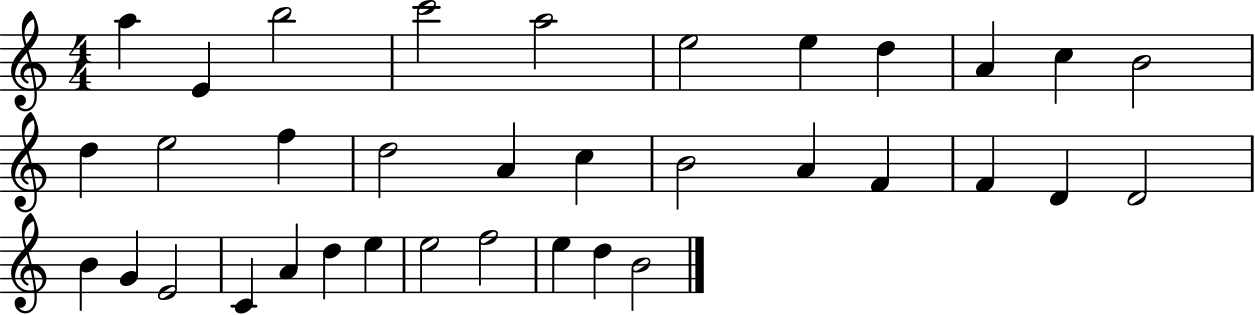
{
  \clef treble
  \numericTimeSignature
  \time 4/4
  \key c \major
  a''4 e'4 b''2 | c'''2 a''2 | e''2 e''4 d''4 | a'4 c''4 b'2 | \break d''4 e''2 f''4 | d''2 a'4 c''4 | b'2 a'4 f'4 | f'4 d'4 d'2 | \break b'4 g'4 e'2 | c'4 a'4 d''4 e''4 | e''2 f''2 | e''4 d''4 b'2 | \break \bar "|."
}